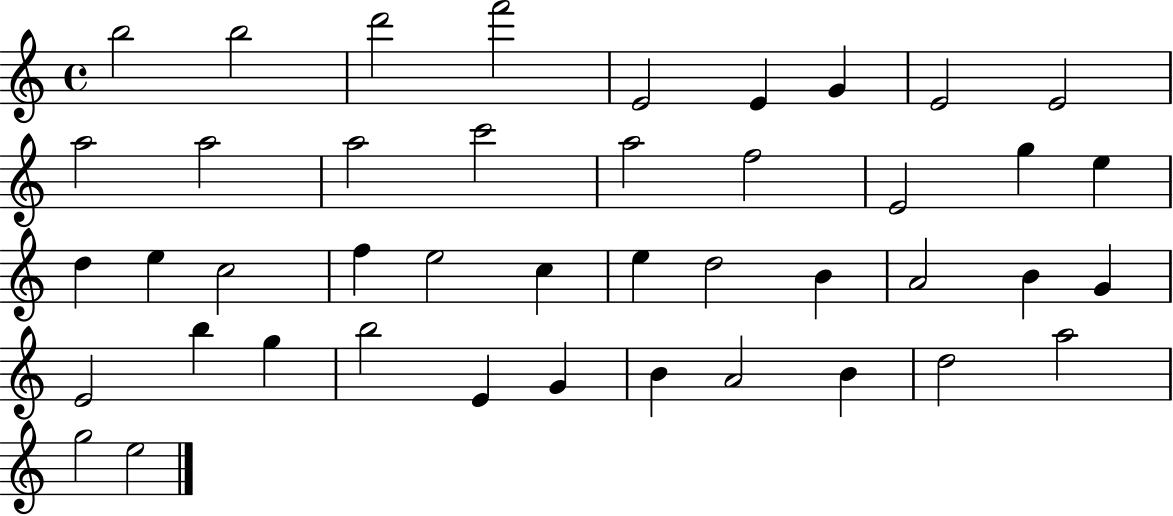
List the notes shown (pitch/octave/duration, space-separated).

B5/h B5/h D6/h F6/h E4/h E4/q G4/q E4/h E4/h A5/h A5/h A5/h C6/h A5/h F5/h E4/h G5/q E5/q D5/q E5/q C5/h F5/q E5/h C5/q E5/q D5/h B4/q A4/h B4/q G4/q E4/h B5/q G5/q B5/h E4/q G4/q B4/q A4/h B4/q D5/h A5/h G5/h E5/h